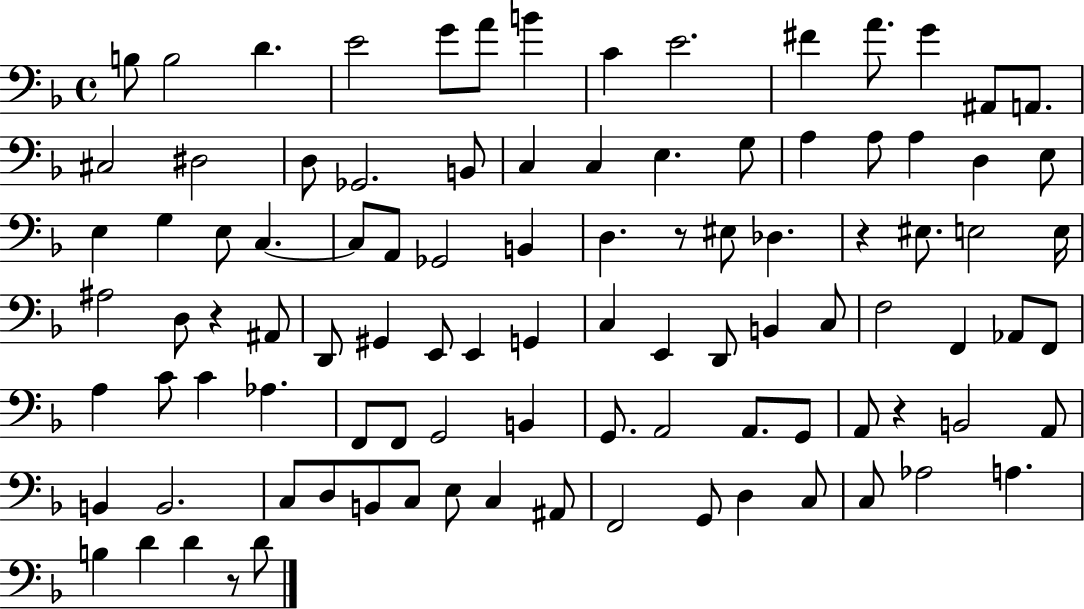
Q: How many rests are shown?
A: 5